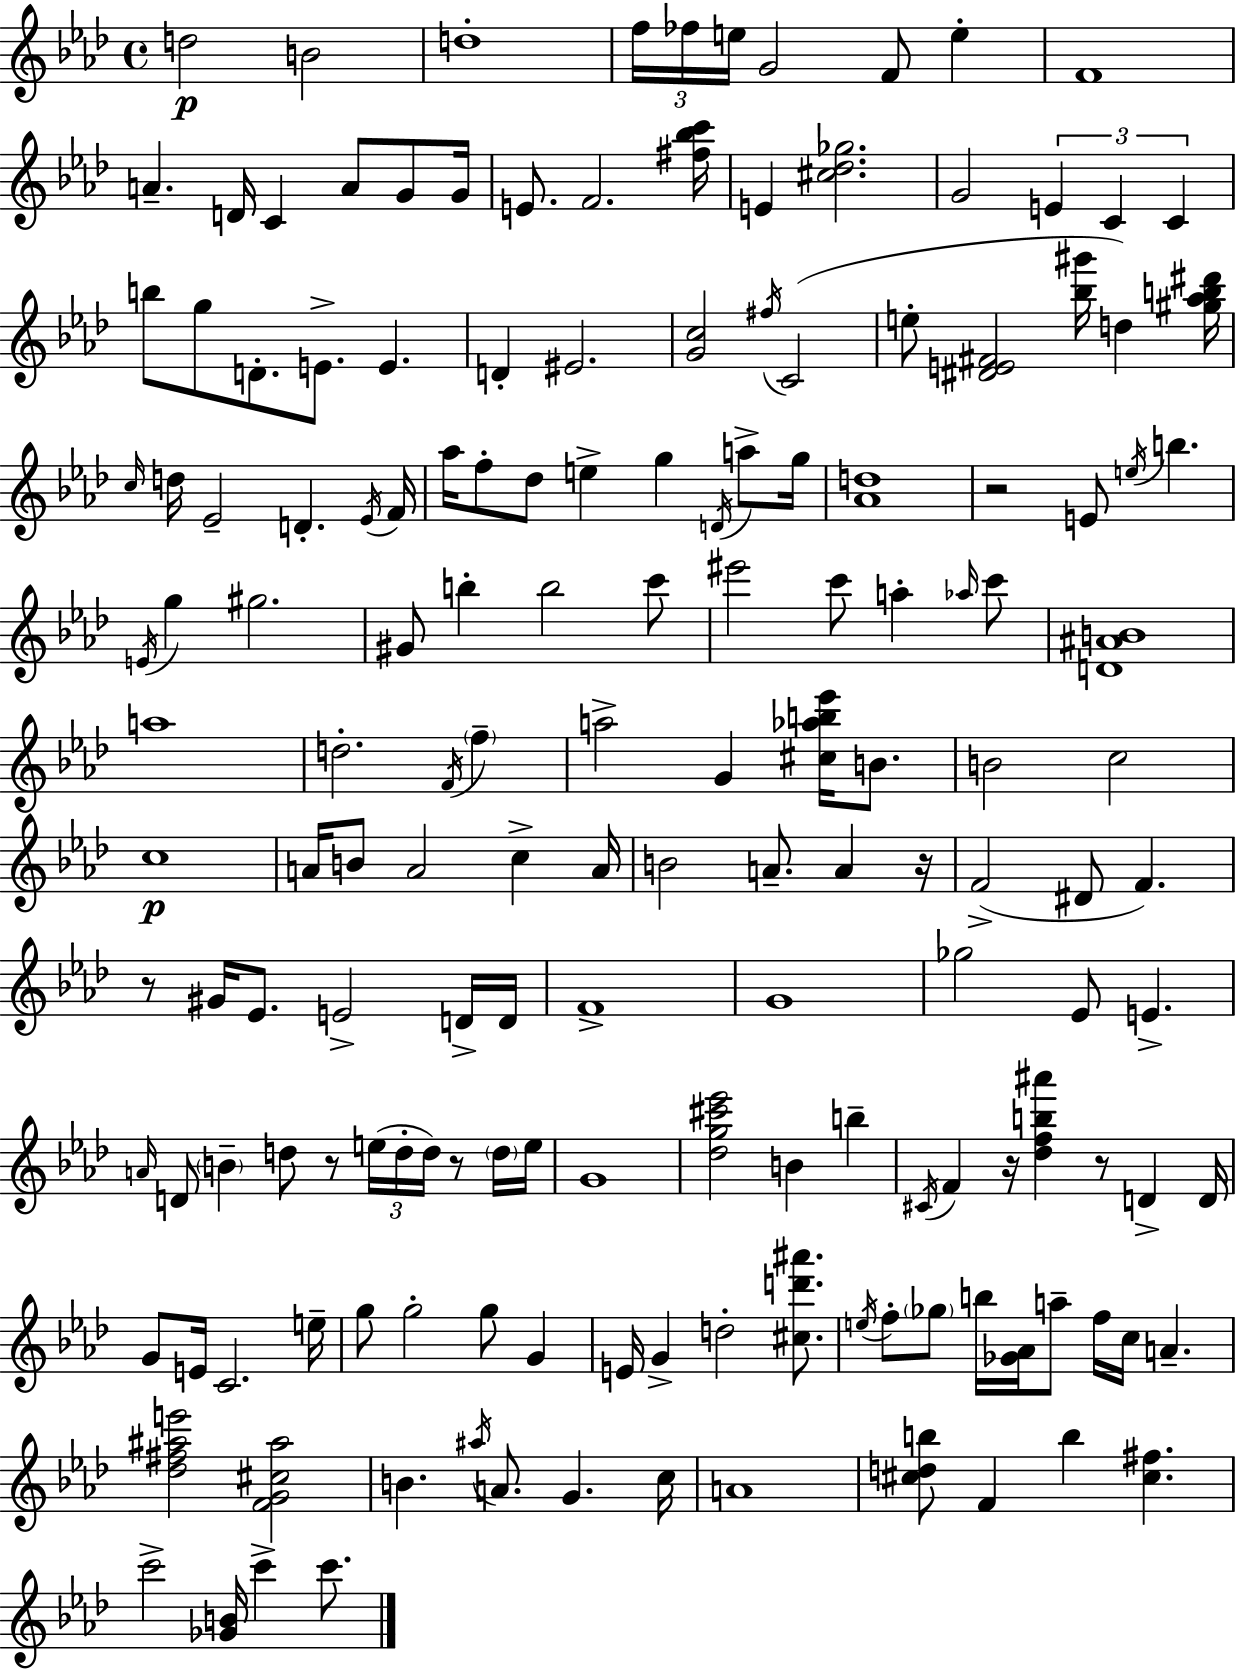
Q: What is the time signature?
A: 4/4